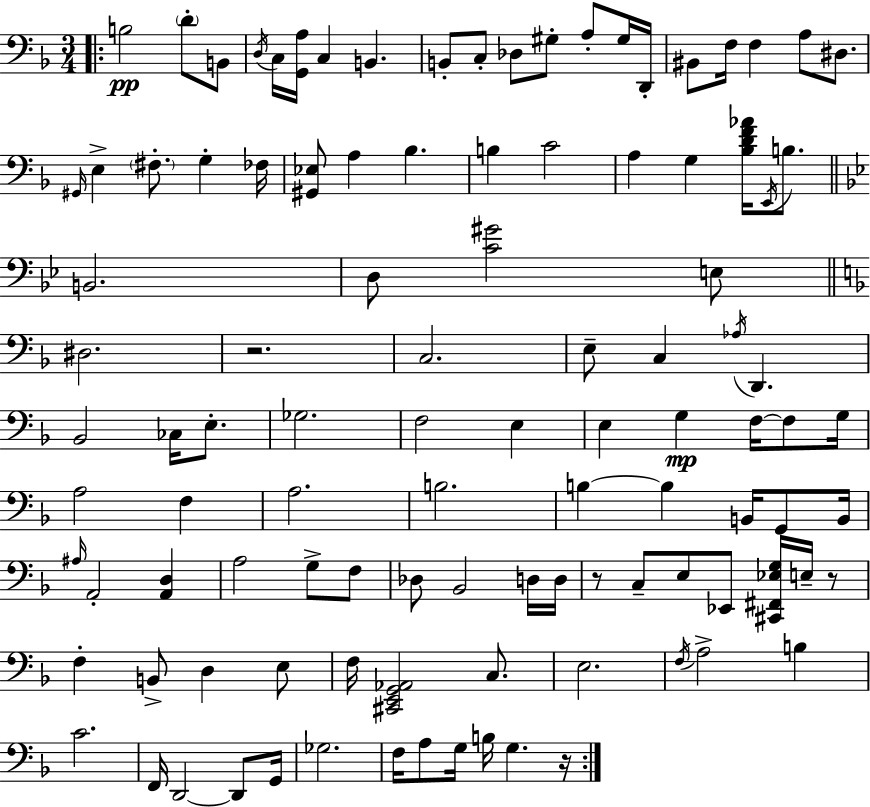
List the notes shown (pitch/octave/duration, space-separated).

B3/h D4/e B2/e {D3/s} C3/s [G2,A3]/s C3/q B2/q. B2/e C3/e Db3/e G#3/e A3/e G#3/s D2/s B#2/e F3/s F3/q A3/e D#3/e. {G#2/s} E3/q F#3/e. G3/q Fb3/s [G#2,Eb3]/e A3/q Bb3/q. B3/q C4/h A3/q G3/q [Bb3,D4,F4,Ab4]/s {E2/s} B3/e. B2/h. D3/e [C4,G#4]/h E3/e D#3/h. R/h. C3/h. E3/e C3/q {Ab3/s} D2/q. Bb2/h Cb3/s E3/e. Gb3/h. F3/h E3/q E3/q G3/q F3/s F3/e G3/s A3/h F3/q A3/h. B3/h. B3/q B3/q B2/s G2/e B2/s {A#3/s} A2/h [A2,D3]/q A3/h G3/e F3/e Db3/e Bb2/h D3/s D3/s R/e C3/e E3/e Eb2/e [C#2,F#2,Eb3,G3]/s E3/s R/e F3/q B2/e D3/q E3/e F3/s [C#2,E2,G2,Ab2]/h C3/e. E3/h. {F3/s} A3/h B3/q C4/h. F2/s D2/h D2/e G2/s Gb3/h. F3/s A3/e G3/s B3/s G3/q. R/s